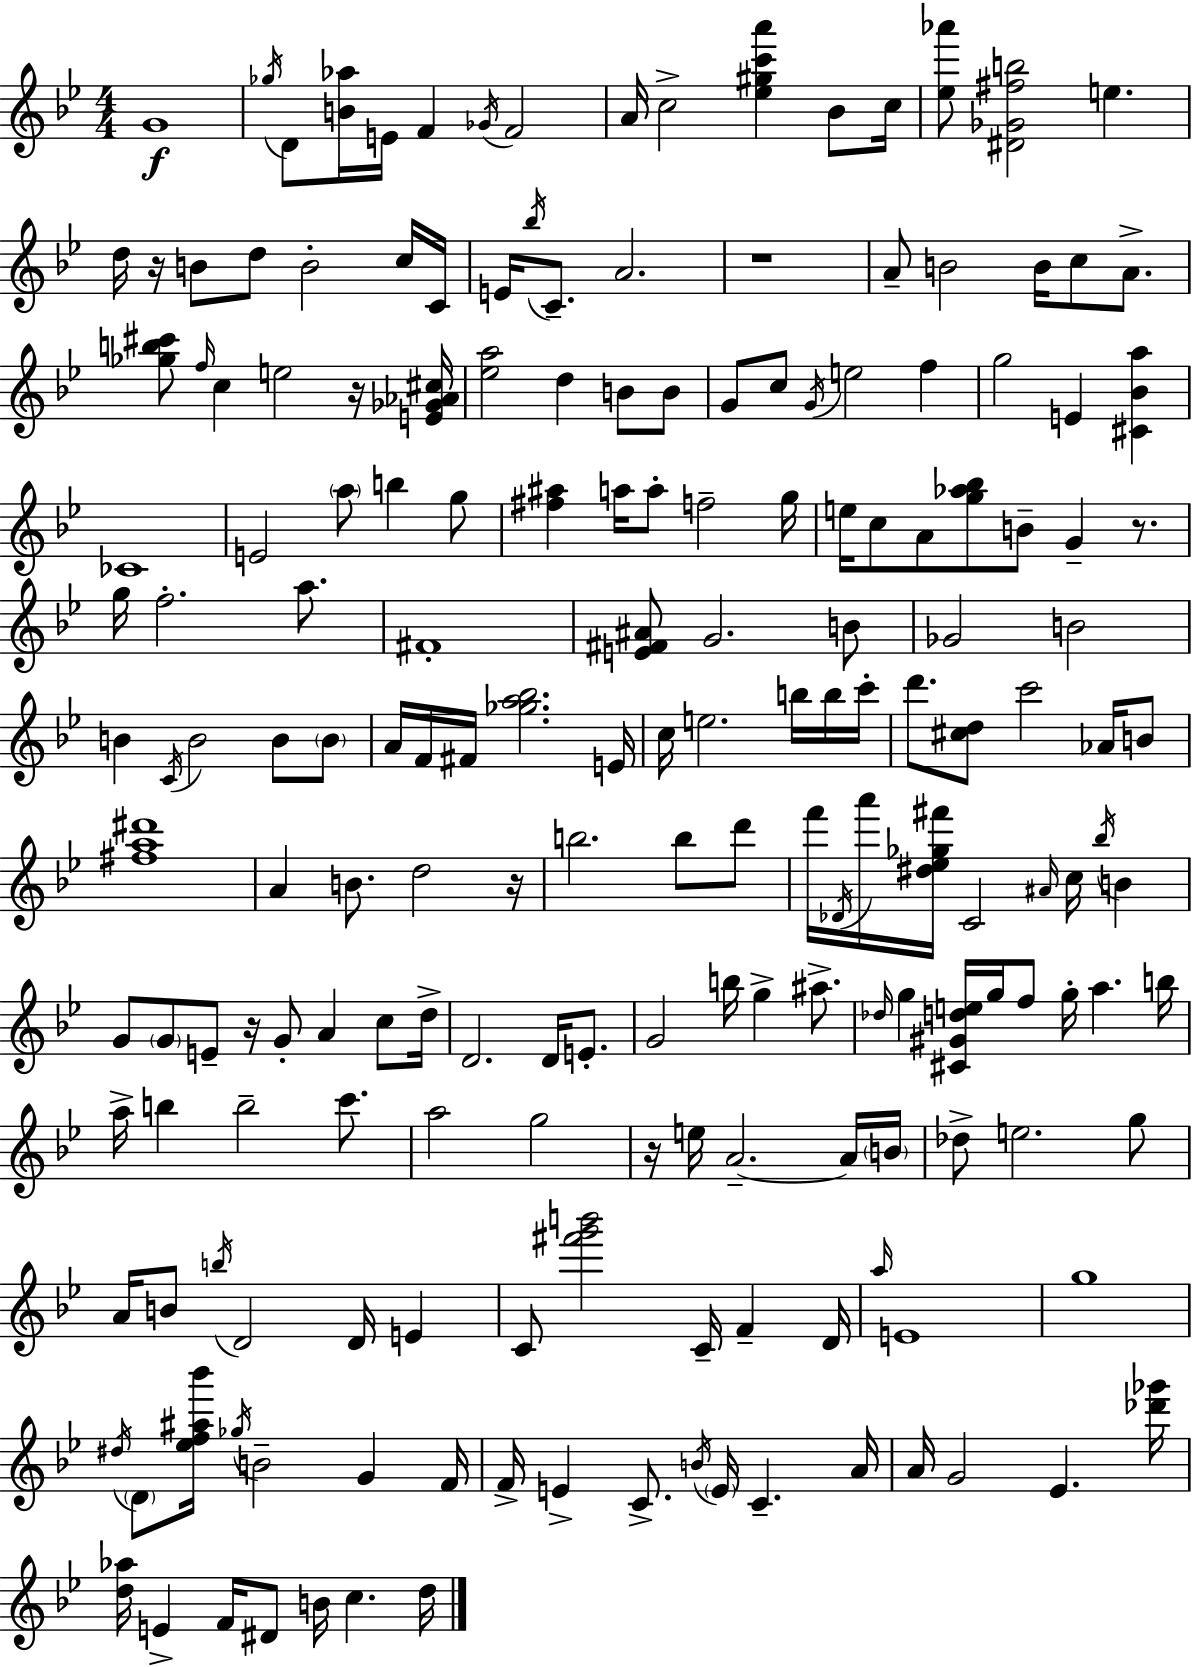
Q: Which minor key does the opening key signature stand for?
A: G minor